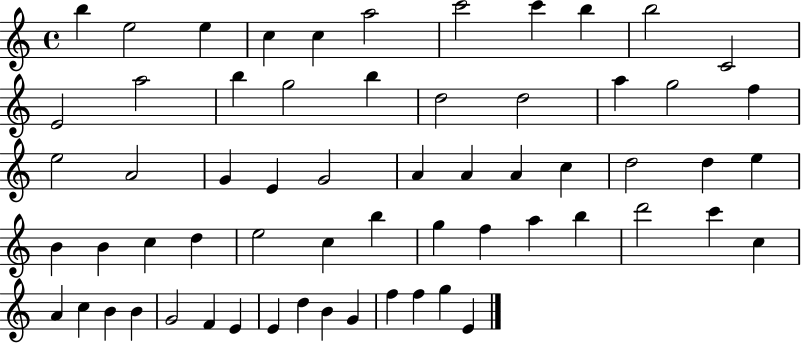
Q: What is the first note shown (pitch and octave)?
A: B5